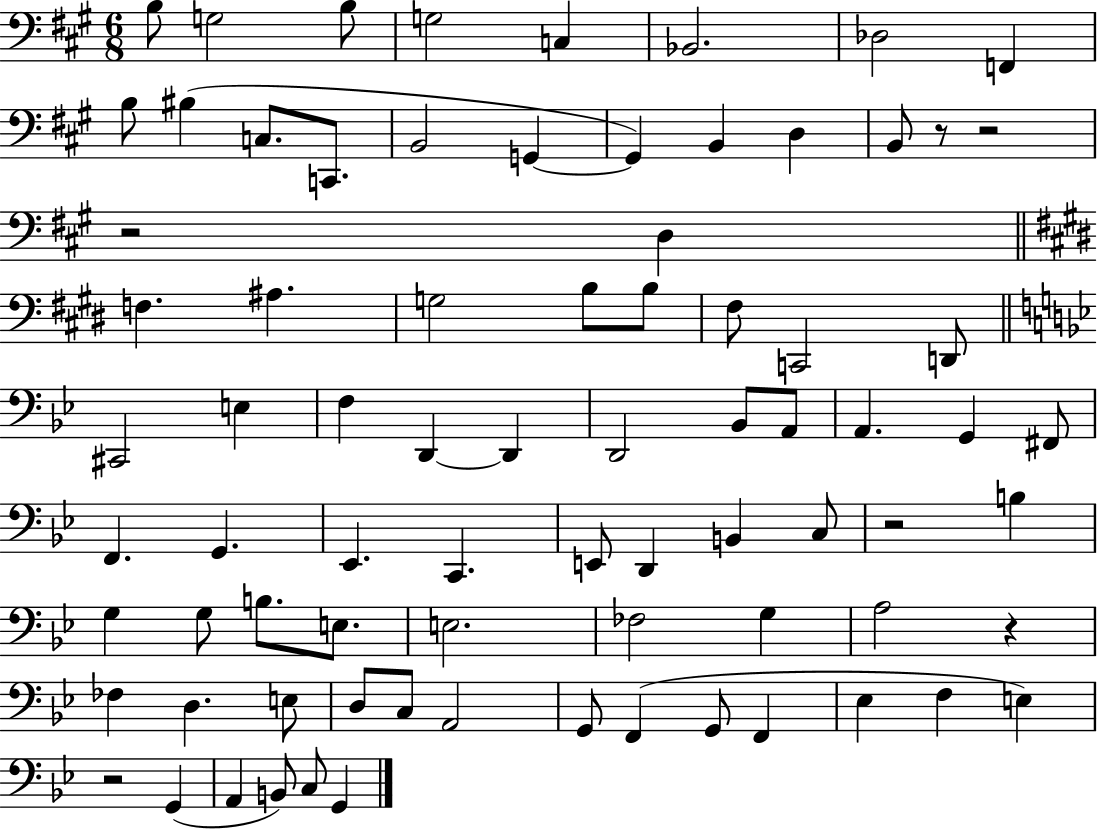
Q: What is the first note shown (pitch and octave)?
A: B3